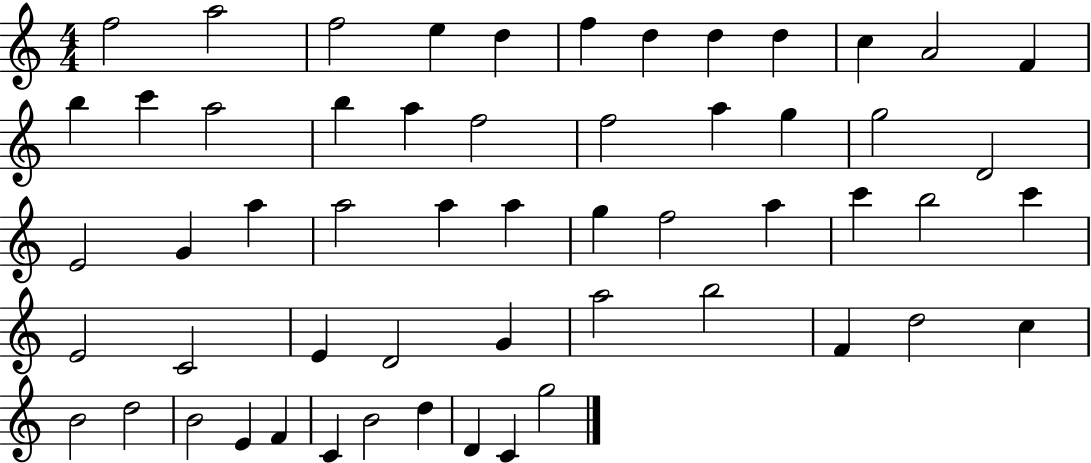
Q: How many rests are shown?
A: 0